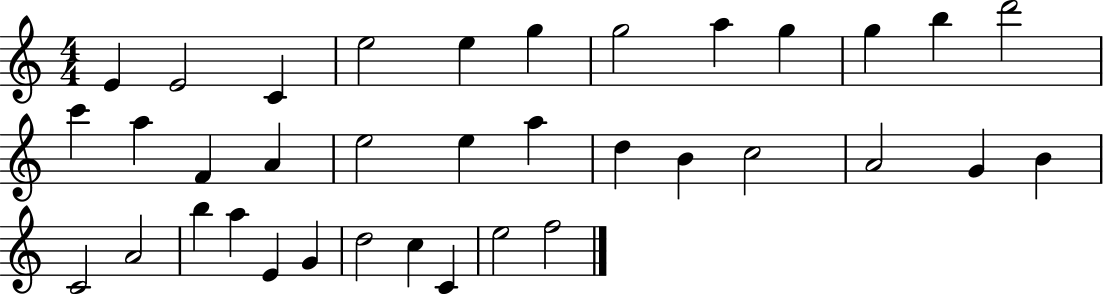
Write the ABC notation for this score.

X:1
T:
M:4/4
L:1/8
K:C
E2 E4 C2 | e4 e2 g2 | g4 a2 g2 | g2 b2 d'4 |
c'2 a2 F2 A2 | e4 e2 a2 | d2 B2 c4 | A4 G2 B2 |
C4 A4 | b2 a2 E2 G2 | d4 c2 C2 | e4 f4 |]